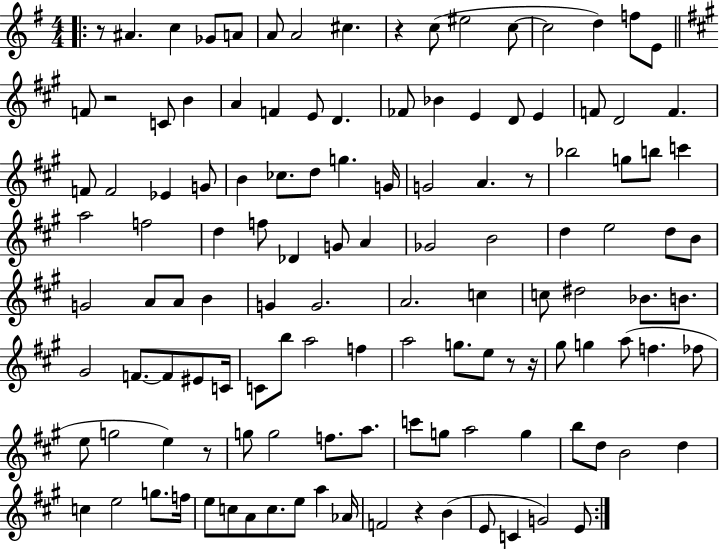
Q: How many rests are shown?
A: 8